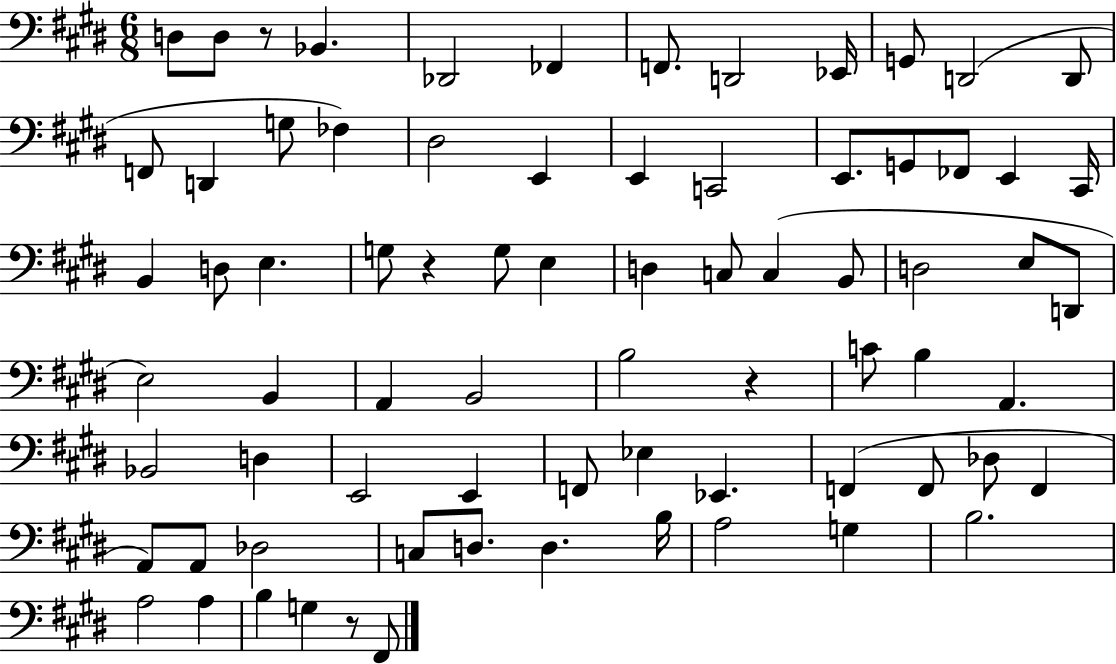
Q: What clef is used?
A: bass